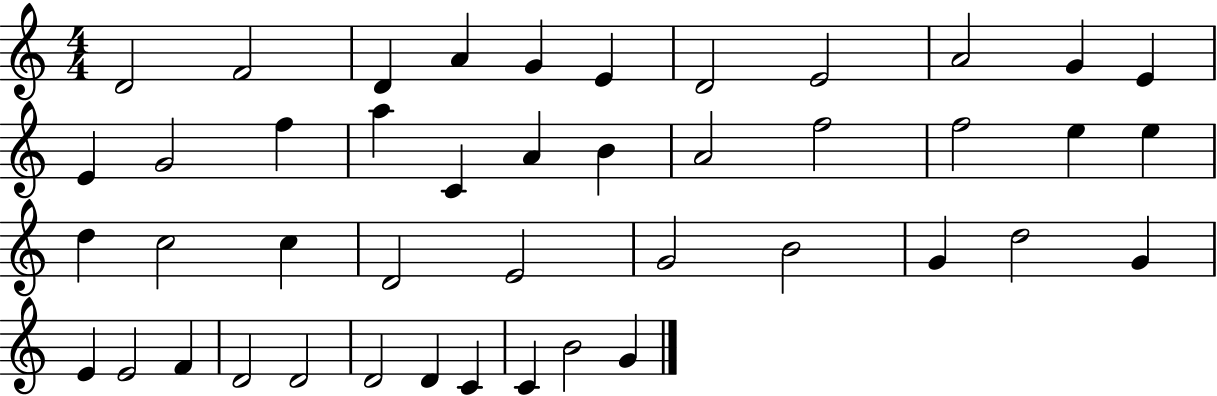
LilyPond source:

{
  \clef treble
  \numericTimeSignature
  \time 4/4
  \key c \major
  d'2 f'2 | d'4 a'4 g'4 e'4 | d'2 e'2 | a'2 g'4 e'4 | \break e'4 g'2 f''4 | a''4 c'4 a'4 b'4 | a'2 f''2 | f''2 e''4 e''4 | \break d''4 c''2 c''4 | d'2 e'2 | g'2 b'2 | g'4 d''2 g'4 | \break e'4 e'2 f'4 | d'2 d'2 | d'2 d'4 c'4 | c'4 b'2 g'4 | \break \bar "|."
}